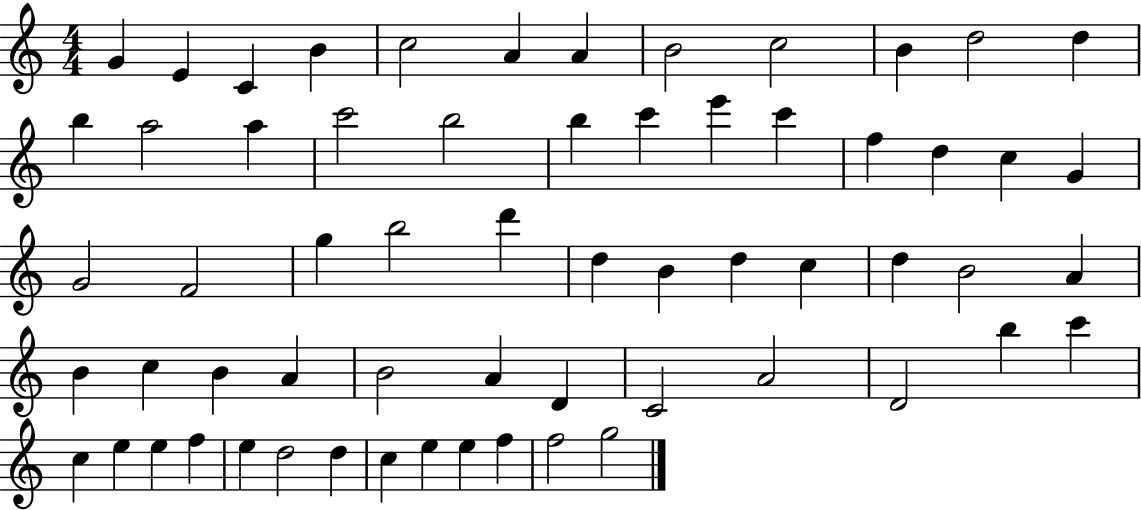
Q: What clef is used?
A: treble